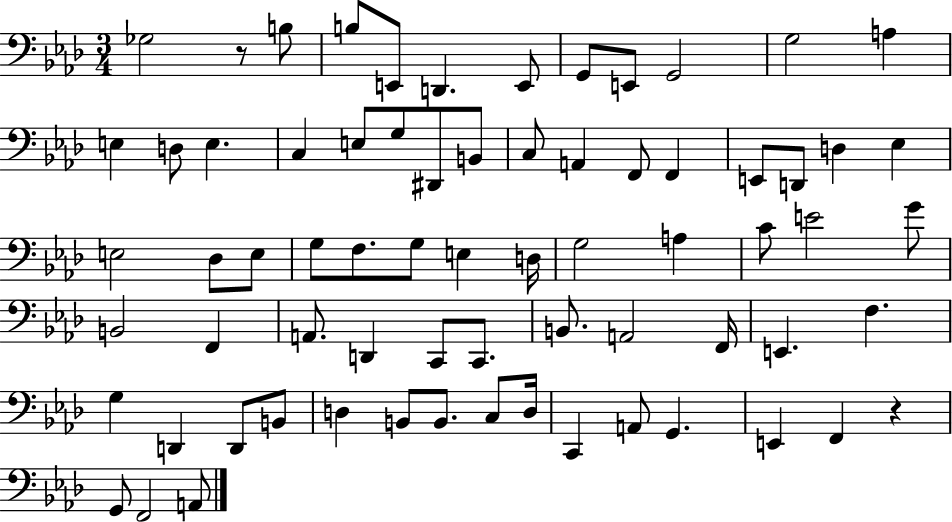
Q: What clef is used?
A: bass